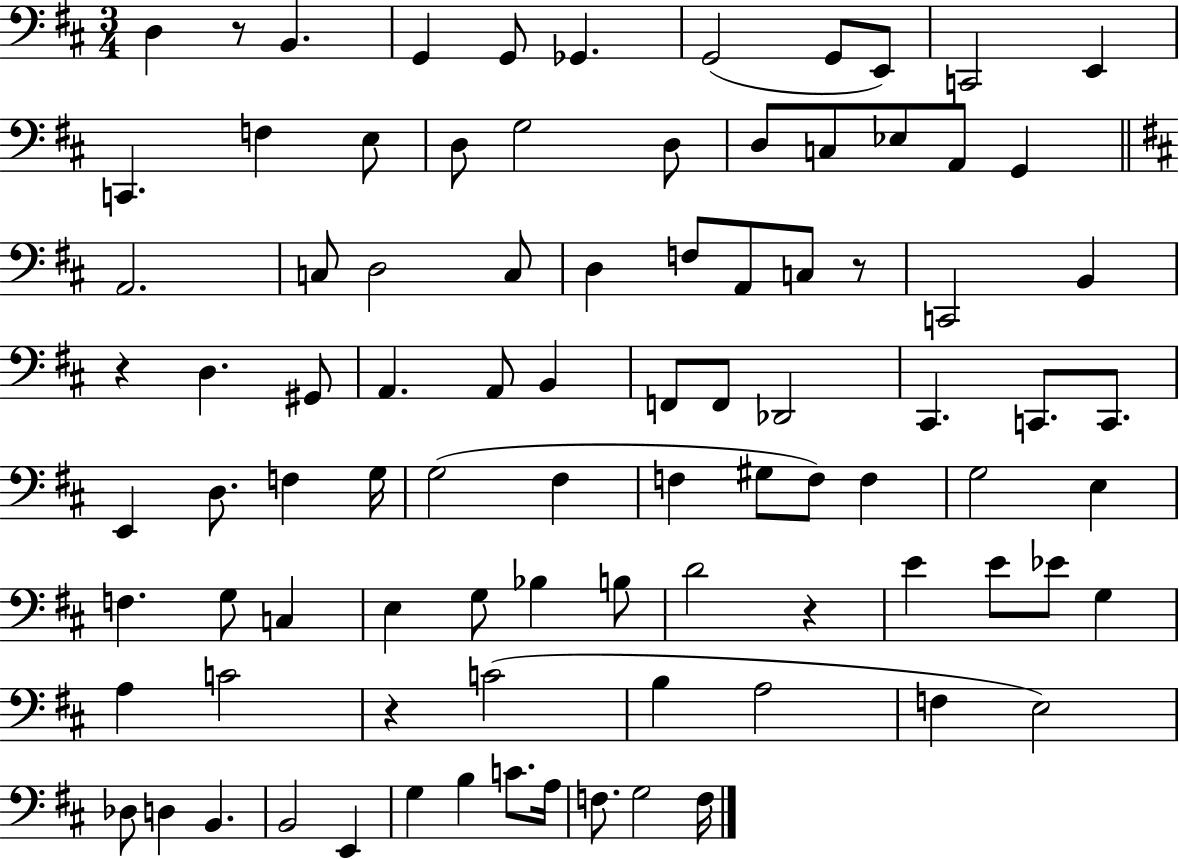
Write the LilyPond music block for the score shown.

{
  \clef bass
  \numericTimeSignature
  \time 3/4
  \key d \major
  d4 r8 b,4. | g,4 g,8 ges,4. | g,2( g,8 e,8) | c,2 e,4 | \break c,4. f4 e8 | d8 g2 d8 | d8 c8 ees8 a,8 g,4 | \bar "||" \break \key d \major a,2. | c8 d2 c8 | d4 f8 a,8 c8 r8 | c,2 b,4 | \break r4 d4. gis,8 | a,4. a,8 b,4 | f,8 f,8 des,2 | cis,4. c,8. c,8. | \break e,4 d8. f4 g16 | g2( fis4 | f4 gis8 f8) f4 | g2 e4 | \break f4. g8 c4 | e4 g8 bes4 b8 | d'2 r4 | e'4 e'8 ees'8 g4 | \break a4 c'2 | r4 c'2( | b4 a2 | f4 e2) | \break des8 d4 b,4. | b,2 e,4 | g4 b4 c'8. a16 | f8. g2 f16 | \break \bar "|."
}